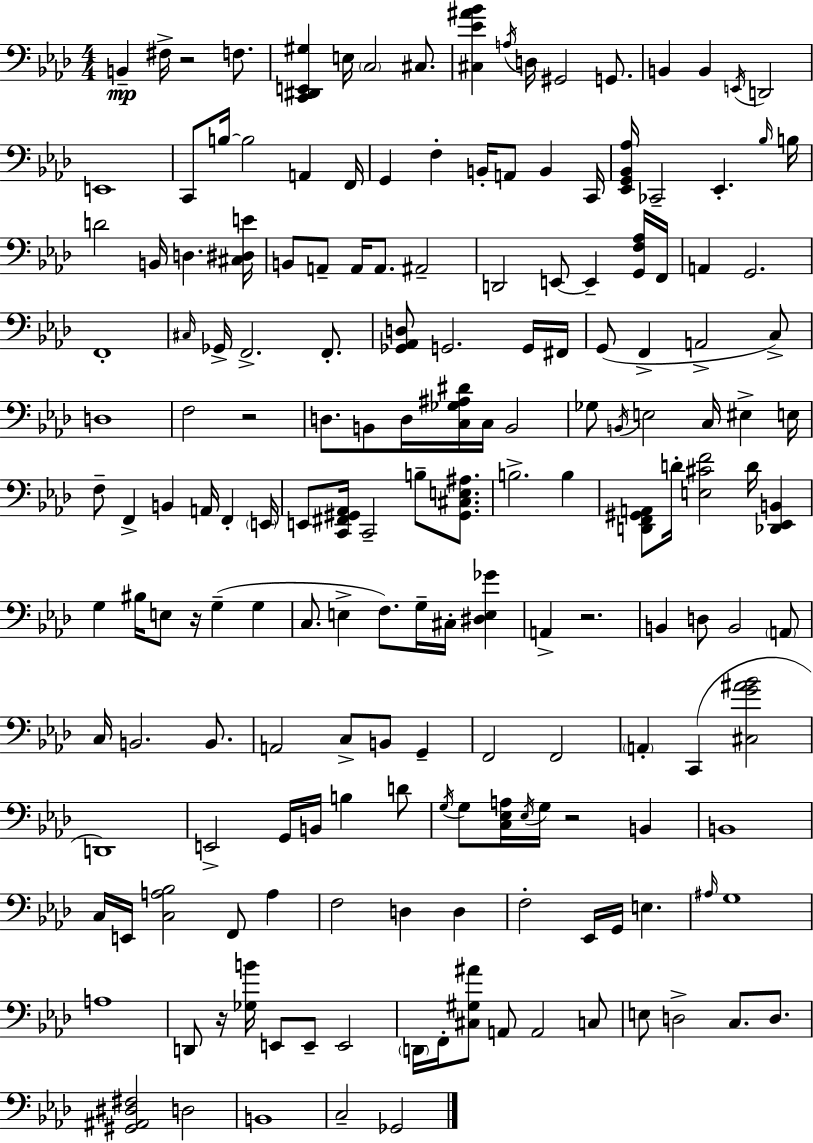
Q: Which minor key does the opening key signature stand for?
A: F minor